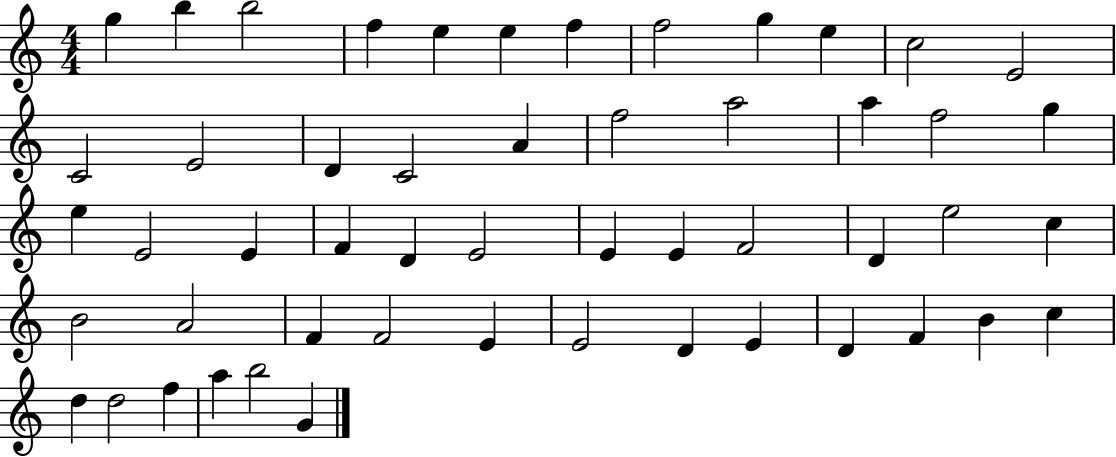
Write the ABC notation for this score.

X:1
T:
M:4/4
L:1/8
K:C
g2 b2 b4 | f2 e2 e2 f2 | f4 g2 e2 | c4 E4 |
C4 E4 | D2 C4 A2 | f4 a4 | a2 f4 g2 |
e2 E4 E2 | F2 D2 E4 | E2 E2 F4 | D2 e4 c2 |
B4 A4 | F2 F4 E2 | E4 D2 E2 | D2 F2 B2 c2 |
d2 d4 f2 | a2 b4 G2 |]